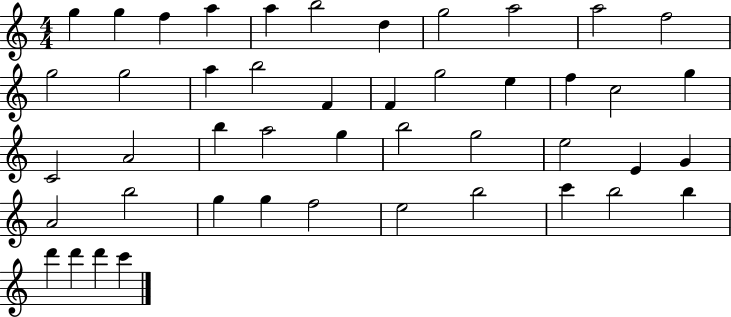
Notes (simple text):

G5/q G5/q F5/q A5/q A5/q B5/h D5/q G5/h A5/h A5/h F5/h G5/h G5/h A5/q B5/h F4/q F4/q G5/h E5/q F5/q C5/h G5/q C4/h A4/h B5/q A5/h G5/q B5/h G5/h E5/h E4/q G4/q A4/h B5/h G5/q G5/q F5/h E5/h B5/h C6/q B5/h B5/q D6/q D6/q D6/q C6/q